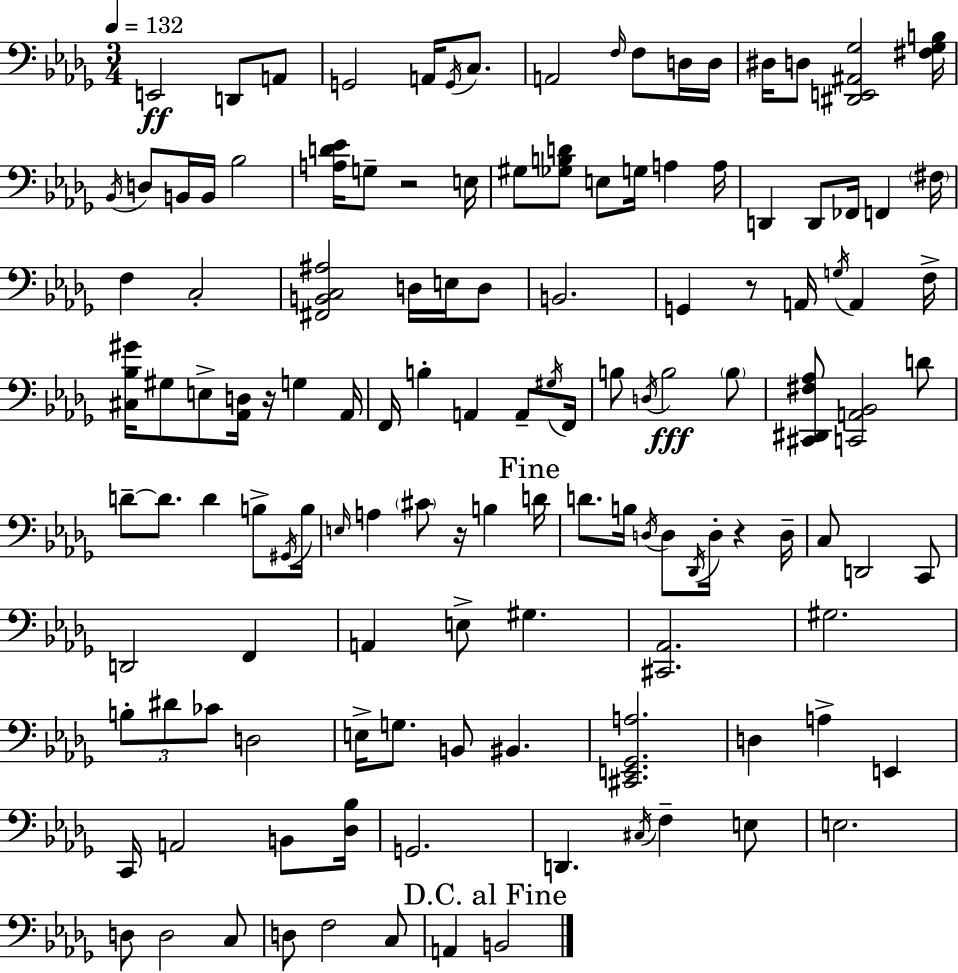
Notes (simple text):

E2/h D2/e A2/e G2/h A2/s {G2/s} C3/e. A2/h {F3/s} F3/e D3/s D3/s D#3/s D3/e [D#2,E2,A#2,Gb3]/h [F#3,Gb3,B3]/s {Bb2/s} D3/e B2/s B2/s Bb3/h [A3,D4,Eb4]/s G3/e R/h E3/s G#3/e [Gb3,B3,D4]/e E3/e G3/s A3/q A3/s D2/q D2/e Fb2/s F2/q F#3/s F3/q C3/h [F#2,B2,C3,A#3]/h D3/s E3/s D3/e B2/h. G2/q R/e A2/s {G3/s} A2/q F3/s [C#3,Bb3,G#4]/s G#3/e E3/e [Ab2,D3]/s R/s G3/q Ab2/s F2/s B3/q A2/q A2/e {G#3/s} F2/s B3/e {D3/s} B3/h B3/e [C#2,D#2,F#3,Ab3]/e [C2,A2,Bb2]/h D4/e D4/e D4/e. D4/q B3/e {G#2/s} B3/s {E3/s} A3/q C#4/e R/s B3/q D4/s D4/e. B3/s {D3/s} D3/e {Db2/s} D3/s R/q D3/s C3/e D2/h C2/e D2/h F2/q A2/q E3/e G#3/q. [C#2,Ab2]/h. G#3/h. 3(B3/e D#4/e Cb4/e) D3/h E3/s G3/e. B2/e B#2/q. [C#2,E2,Gb2,A3]/h. D3/q A3/q E2/q C2/s A2/h B2/e [Db3,Bb3]/s G2/h. D2/q. {C#3/s} F3/q E3/e E3/h. D3/e D3/h C3/e D3/e F3/h C3/e A2/q B2/h